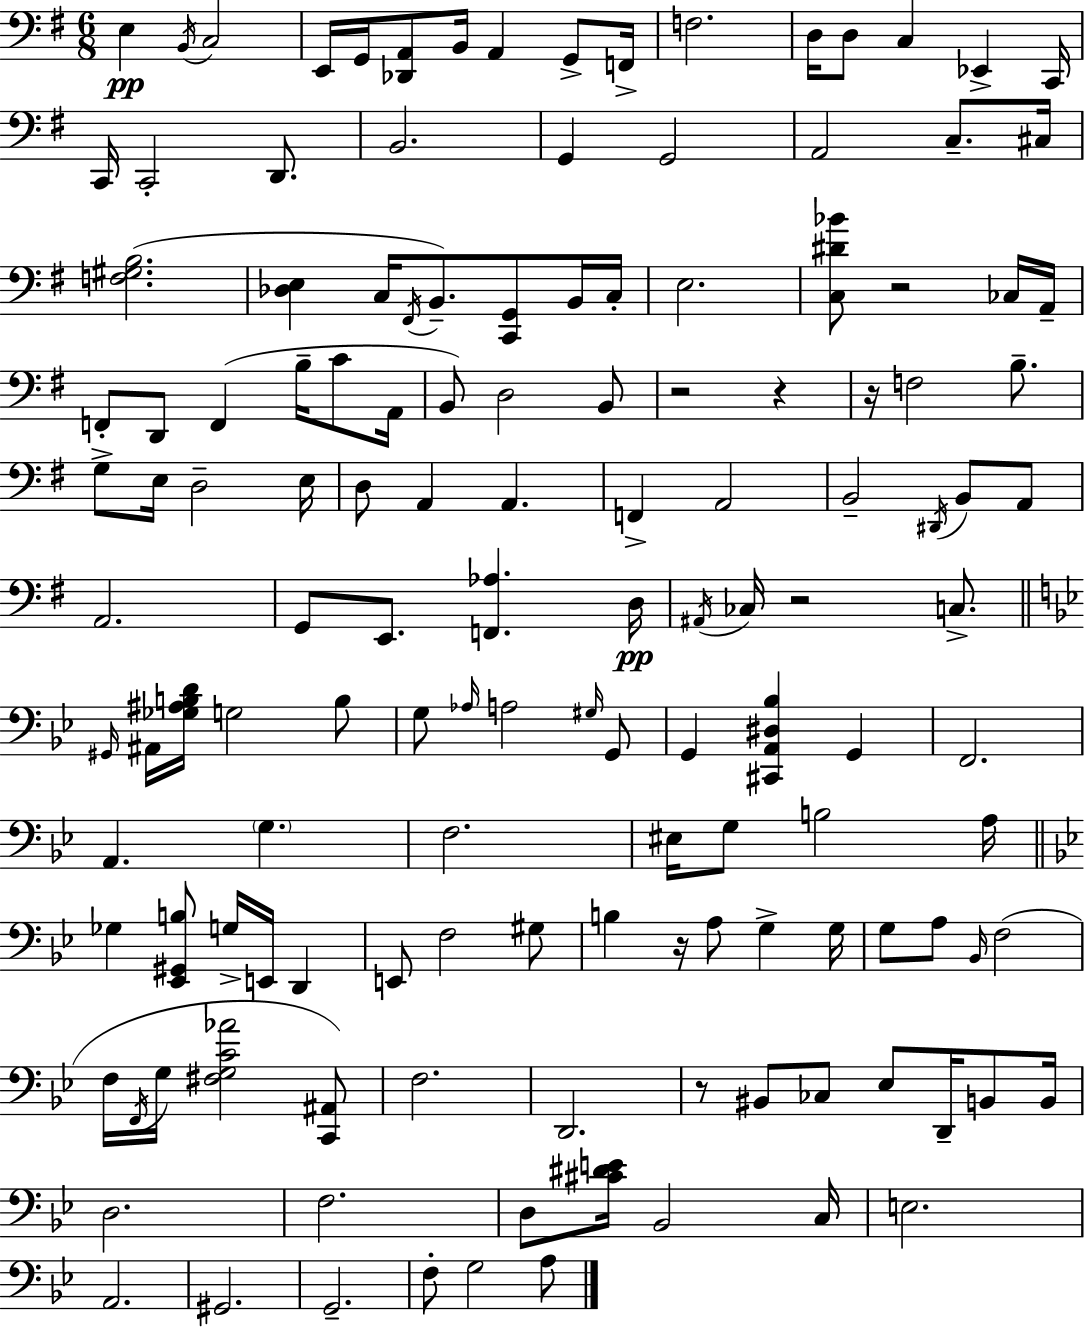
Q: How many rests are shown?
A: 7